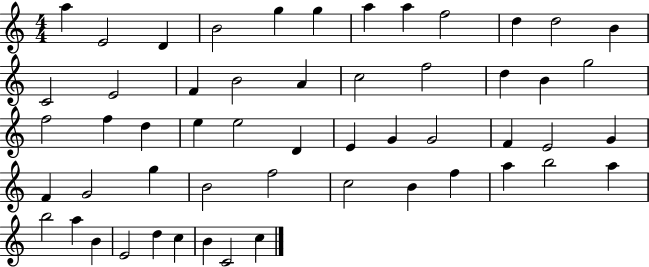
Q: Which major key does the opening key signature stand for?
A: C major